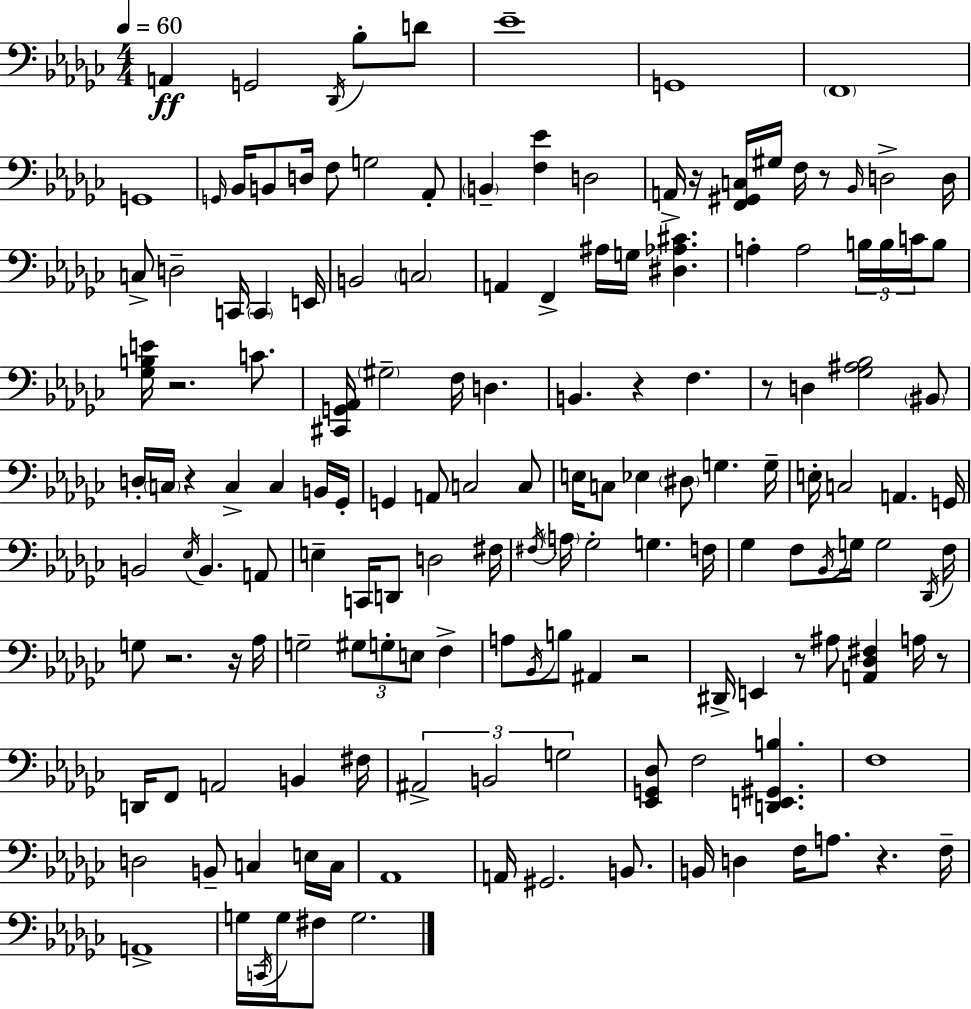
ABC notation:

X:1
T:
M:4/4
L:1/8
Q:1/4=60
K:Ebm clef=bass
!ff!=A,,2 =G,,4 {/D,,/2} .B, =D | !tenuto!E8 | =G,,8 | F,,8 |
=G,,8 | {=G,,/2} B,,/2 =B,, =D,/2 F, =G,4 .A,, | !tenuto!=B,,2 [F,E]2 =D,4 | !accent!=A,,/2 z/2 [F,,^G,,=C,]/2 ^G,/2 F,/2 z {B,,/2} !accent!=D,4 =D,/2 |
!accent!=C, !tenuto!=D,4 =C,,/2 =C,,2 =E,,/2 | =B,,4 =C,4 | =A,,2 !accent!F,,2 ^A,/2 =G,/2 [^D,_A,^C]3 | .=A,2 =A,4 (3=B,/2 =B,/2 =C/2 =B, |
[G,=B,=E]/2 z6 =C3/2 | [^C,,=G,,A,,]/2 !tenuto!^G,4 F,/2 =D,3 | =B,,3 z2 F,3 | z =D,2 [G,^A,B,]4 ^B,, |
.=D,/2 =C,/2 z2 !accent!=C,2 =C,2 =B,,/2 .G,,/2 | =G,,2 =A,, =C,4 =C, | =E,/2 =C, _E,2 ^D, =G,3 !tenuto!=G,/2 | .=E,/2 =C,4 =A,,3 =G,,/2 |
=B,,4 {/E,/2} =B,,3 =A,, | !tenuto!=E,2 =C,,/2 =D,, =D,4 ^F,/2 | {/^F,/2} =A,/2 .G,4 =G,3 =F,/2 | G,2 F, {/B,,/2} =G,/2 =G,4 {/D,,/2} F,/2 |
=G, z6 z/2 A,/2 | !tenuto!=G,4 (3^G, .=G, =E, !accent!F,2 | =A, {/B,,/2} =B, ^A,,2 z4 | !accent!^D,,/2 =E,,2 z ^A, [=A,,_D,^F,]2 =A,/2 z |
=D,,/2 F,, =A,,4 =B,,2 ^F,/2 | (3!accent!^A,,4 =B,,4 =G,4 | [E,,=G,,D,] F,4 [=D,,=E,,^G,,=B,]3 | F,8 |
=D,4 !tenuto!=B,, =C,2 =E,/2 =C,/2 | A,,8 | =A,,/2 ^G,,6 =B,,3/2 | =B,,/2 =D,2 F,/2 =A,3/2 z3 !tenuto!F,/2 |
!accent!=A,,8 | =G,/2 {/=C,,/2} =G,/2 ^F, =G,6 |]